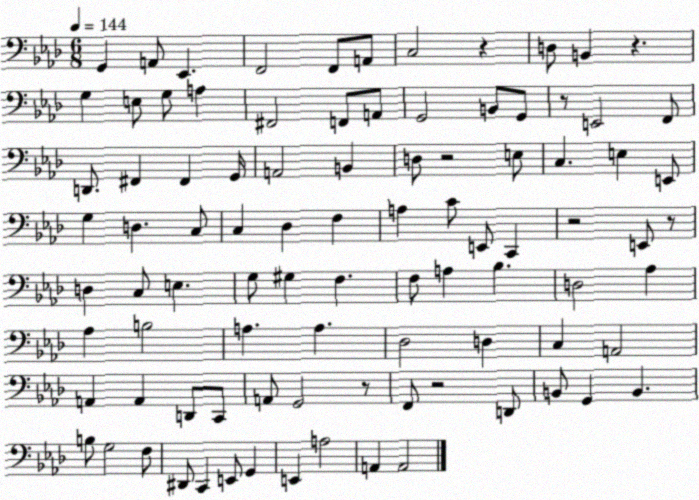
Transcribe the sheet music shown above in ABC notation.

X:1
T:
M:6/8
L:1/8
Q:1/4=144
K:Ab clef=bass
G,,2 =A,, E,,3 | F,,4 F,, =A,, | C,4 z2 | =D, =B,,2 z3 |
G,2 =E, G, =A,2 | ^F,,4 =F,, =A,, | G,,4 =B,, G,, | z =E,,4 F,, |
=D,,3/2 ^F,,2 ^F,,2 G,,/2 | =A,,4 =B,,2 | =D, z4 =E, | C,3 =E,2 =E,, |
G,2 =D,3 C, | C,2 D,2 F,2 | =A,2 C =E,, C,,2 | z4 =E,, z |
=D,2 C, =E,3 | G, ^G,2 F,3 | F, =A,2 B,3 | =D,4 A,2 |
A,2 =B,4 | =A,3 =A,3 | D,4 =D,2 | C,2 =A,,4 |
=A,,2 =A,,2 =D,, C,, | =A,, G,,4 z | F,, z4 =D,, | =B,, G,,2 =B,,3 |
=B, G,4 F, | ^D,, C,,2 =E,, G,,2 | =E,,2 =A,4 | =A,,2 =A,,4 |]